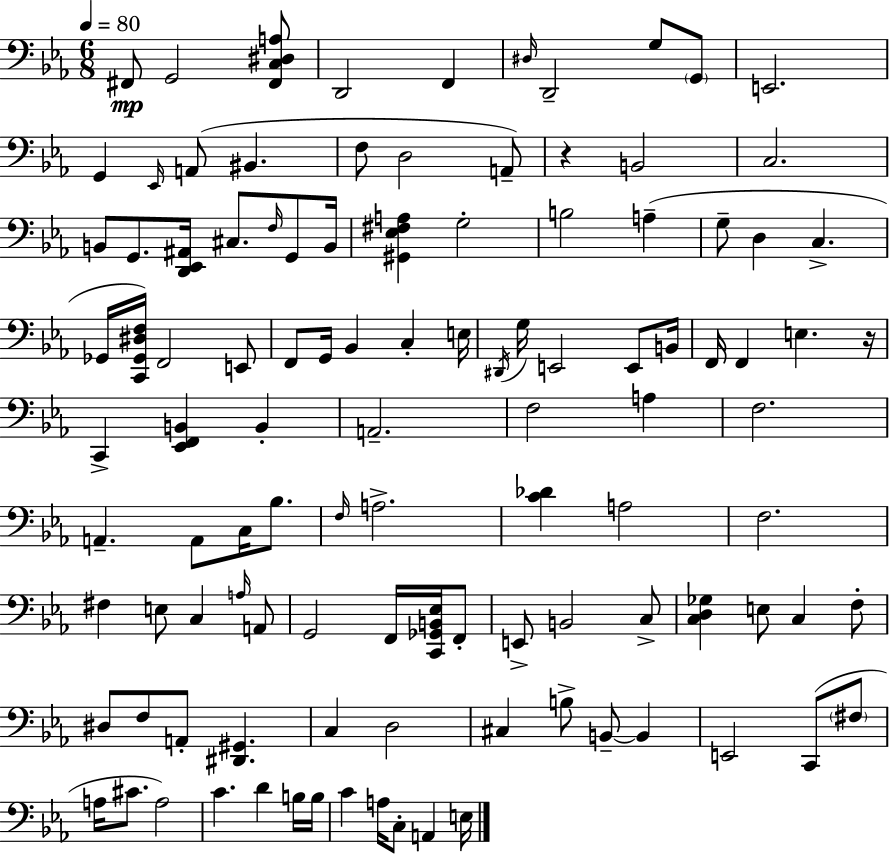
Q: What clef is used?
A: bass